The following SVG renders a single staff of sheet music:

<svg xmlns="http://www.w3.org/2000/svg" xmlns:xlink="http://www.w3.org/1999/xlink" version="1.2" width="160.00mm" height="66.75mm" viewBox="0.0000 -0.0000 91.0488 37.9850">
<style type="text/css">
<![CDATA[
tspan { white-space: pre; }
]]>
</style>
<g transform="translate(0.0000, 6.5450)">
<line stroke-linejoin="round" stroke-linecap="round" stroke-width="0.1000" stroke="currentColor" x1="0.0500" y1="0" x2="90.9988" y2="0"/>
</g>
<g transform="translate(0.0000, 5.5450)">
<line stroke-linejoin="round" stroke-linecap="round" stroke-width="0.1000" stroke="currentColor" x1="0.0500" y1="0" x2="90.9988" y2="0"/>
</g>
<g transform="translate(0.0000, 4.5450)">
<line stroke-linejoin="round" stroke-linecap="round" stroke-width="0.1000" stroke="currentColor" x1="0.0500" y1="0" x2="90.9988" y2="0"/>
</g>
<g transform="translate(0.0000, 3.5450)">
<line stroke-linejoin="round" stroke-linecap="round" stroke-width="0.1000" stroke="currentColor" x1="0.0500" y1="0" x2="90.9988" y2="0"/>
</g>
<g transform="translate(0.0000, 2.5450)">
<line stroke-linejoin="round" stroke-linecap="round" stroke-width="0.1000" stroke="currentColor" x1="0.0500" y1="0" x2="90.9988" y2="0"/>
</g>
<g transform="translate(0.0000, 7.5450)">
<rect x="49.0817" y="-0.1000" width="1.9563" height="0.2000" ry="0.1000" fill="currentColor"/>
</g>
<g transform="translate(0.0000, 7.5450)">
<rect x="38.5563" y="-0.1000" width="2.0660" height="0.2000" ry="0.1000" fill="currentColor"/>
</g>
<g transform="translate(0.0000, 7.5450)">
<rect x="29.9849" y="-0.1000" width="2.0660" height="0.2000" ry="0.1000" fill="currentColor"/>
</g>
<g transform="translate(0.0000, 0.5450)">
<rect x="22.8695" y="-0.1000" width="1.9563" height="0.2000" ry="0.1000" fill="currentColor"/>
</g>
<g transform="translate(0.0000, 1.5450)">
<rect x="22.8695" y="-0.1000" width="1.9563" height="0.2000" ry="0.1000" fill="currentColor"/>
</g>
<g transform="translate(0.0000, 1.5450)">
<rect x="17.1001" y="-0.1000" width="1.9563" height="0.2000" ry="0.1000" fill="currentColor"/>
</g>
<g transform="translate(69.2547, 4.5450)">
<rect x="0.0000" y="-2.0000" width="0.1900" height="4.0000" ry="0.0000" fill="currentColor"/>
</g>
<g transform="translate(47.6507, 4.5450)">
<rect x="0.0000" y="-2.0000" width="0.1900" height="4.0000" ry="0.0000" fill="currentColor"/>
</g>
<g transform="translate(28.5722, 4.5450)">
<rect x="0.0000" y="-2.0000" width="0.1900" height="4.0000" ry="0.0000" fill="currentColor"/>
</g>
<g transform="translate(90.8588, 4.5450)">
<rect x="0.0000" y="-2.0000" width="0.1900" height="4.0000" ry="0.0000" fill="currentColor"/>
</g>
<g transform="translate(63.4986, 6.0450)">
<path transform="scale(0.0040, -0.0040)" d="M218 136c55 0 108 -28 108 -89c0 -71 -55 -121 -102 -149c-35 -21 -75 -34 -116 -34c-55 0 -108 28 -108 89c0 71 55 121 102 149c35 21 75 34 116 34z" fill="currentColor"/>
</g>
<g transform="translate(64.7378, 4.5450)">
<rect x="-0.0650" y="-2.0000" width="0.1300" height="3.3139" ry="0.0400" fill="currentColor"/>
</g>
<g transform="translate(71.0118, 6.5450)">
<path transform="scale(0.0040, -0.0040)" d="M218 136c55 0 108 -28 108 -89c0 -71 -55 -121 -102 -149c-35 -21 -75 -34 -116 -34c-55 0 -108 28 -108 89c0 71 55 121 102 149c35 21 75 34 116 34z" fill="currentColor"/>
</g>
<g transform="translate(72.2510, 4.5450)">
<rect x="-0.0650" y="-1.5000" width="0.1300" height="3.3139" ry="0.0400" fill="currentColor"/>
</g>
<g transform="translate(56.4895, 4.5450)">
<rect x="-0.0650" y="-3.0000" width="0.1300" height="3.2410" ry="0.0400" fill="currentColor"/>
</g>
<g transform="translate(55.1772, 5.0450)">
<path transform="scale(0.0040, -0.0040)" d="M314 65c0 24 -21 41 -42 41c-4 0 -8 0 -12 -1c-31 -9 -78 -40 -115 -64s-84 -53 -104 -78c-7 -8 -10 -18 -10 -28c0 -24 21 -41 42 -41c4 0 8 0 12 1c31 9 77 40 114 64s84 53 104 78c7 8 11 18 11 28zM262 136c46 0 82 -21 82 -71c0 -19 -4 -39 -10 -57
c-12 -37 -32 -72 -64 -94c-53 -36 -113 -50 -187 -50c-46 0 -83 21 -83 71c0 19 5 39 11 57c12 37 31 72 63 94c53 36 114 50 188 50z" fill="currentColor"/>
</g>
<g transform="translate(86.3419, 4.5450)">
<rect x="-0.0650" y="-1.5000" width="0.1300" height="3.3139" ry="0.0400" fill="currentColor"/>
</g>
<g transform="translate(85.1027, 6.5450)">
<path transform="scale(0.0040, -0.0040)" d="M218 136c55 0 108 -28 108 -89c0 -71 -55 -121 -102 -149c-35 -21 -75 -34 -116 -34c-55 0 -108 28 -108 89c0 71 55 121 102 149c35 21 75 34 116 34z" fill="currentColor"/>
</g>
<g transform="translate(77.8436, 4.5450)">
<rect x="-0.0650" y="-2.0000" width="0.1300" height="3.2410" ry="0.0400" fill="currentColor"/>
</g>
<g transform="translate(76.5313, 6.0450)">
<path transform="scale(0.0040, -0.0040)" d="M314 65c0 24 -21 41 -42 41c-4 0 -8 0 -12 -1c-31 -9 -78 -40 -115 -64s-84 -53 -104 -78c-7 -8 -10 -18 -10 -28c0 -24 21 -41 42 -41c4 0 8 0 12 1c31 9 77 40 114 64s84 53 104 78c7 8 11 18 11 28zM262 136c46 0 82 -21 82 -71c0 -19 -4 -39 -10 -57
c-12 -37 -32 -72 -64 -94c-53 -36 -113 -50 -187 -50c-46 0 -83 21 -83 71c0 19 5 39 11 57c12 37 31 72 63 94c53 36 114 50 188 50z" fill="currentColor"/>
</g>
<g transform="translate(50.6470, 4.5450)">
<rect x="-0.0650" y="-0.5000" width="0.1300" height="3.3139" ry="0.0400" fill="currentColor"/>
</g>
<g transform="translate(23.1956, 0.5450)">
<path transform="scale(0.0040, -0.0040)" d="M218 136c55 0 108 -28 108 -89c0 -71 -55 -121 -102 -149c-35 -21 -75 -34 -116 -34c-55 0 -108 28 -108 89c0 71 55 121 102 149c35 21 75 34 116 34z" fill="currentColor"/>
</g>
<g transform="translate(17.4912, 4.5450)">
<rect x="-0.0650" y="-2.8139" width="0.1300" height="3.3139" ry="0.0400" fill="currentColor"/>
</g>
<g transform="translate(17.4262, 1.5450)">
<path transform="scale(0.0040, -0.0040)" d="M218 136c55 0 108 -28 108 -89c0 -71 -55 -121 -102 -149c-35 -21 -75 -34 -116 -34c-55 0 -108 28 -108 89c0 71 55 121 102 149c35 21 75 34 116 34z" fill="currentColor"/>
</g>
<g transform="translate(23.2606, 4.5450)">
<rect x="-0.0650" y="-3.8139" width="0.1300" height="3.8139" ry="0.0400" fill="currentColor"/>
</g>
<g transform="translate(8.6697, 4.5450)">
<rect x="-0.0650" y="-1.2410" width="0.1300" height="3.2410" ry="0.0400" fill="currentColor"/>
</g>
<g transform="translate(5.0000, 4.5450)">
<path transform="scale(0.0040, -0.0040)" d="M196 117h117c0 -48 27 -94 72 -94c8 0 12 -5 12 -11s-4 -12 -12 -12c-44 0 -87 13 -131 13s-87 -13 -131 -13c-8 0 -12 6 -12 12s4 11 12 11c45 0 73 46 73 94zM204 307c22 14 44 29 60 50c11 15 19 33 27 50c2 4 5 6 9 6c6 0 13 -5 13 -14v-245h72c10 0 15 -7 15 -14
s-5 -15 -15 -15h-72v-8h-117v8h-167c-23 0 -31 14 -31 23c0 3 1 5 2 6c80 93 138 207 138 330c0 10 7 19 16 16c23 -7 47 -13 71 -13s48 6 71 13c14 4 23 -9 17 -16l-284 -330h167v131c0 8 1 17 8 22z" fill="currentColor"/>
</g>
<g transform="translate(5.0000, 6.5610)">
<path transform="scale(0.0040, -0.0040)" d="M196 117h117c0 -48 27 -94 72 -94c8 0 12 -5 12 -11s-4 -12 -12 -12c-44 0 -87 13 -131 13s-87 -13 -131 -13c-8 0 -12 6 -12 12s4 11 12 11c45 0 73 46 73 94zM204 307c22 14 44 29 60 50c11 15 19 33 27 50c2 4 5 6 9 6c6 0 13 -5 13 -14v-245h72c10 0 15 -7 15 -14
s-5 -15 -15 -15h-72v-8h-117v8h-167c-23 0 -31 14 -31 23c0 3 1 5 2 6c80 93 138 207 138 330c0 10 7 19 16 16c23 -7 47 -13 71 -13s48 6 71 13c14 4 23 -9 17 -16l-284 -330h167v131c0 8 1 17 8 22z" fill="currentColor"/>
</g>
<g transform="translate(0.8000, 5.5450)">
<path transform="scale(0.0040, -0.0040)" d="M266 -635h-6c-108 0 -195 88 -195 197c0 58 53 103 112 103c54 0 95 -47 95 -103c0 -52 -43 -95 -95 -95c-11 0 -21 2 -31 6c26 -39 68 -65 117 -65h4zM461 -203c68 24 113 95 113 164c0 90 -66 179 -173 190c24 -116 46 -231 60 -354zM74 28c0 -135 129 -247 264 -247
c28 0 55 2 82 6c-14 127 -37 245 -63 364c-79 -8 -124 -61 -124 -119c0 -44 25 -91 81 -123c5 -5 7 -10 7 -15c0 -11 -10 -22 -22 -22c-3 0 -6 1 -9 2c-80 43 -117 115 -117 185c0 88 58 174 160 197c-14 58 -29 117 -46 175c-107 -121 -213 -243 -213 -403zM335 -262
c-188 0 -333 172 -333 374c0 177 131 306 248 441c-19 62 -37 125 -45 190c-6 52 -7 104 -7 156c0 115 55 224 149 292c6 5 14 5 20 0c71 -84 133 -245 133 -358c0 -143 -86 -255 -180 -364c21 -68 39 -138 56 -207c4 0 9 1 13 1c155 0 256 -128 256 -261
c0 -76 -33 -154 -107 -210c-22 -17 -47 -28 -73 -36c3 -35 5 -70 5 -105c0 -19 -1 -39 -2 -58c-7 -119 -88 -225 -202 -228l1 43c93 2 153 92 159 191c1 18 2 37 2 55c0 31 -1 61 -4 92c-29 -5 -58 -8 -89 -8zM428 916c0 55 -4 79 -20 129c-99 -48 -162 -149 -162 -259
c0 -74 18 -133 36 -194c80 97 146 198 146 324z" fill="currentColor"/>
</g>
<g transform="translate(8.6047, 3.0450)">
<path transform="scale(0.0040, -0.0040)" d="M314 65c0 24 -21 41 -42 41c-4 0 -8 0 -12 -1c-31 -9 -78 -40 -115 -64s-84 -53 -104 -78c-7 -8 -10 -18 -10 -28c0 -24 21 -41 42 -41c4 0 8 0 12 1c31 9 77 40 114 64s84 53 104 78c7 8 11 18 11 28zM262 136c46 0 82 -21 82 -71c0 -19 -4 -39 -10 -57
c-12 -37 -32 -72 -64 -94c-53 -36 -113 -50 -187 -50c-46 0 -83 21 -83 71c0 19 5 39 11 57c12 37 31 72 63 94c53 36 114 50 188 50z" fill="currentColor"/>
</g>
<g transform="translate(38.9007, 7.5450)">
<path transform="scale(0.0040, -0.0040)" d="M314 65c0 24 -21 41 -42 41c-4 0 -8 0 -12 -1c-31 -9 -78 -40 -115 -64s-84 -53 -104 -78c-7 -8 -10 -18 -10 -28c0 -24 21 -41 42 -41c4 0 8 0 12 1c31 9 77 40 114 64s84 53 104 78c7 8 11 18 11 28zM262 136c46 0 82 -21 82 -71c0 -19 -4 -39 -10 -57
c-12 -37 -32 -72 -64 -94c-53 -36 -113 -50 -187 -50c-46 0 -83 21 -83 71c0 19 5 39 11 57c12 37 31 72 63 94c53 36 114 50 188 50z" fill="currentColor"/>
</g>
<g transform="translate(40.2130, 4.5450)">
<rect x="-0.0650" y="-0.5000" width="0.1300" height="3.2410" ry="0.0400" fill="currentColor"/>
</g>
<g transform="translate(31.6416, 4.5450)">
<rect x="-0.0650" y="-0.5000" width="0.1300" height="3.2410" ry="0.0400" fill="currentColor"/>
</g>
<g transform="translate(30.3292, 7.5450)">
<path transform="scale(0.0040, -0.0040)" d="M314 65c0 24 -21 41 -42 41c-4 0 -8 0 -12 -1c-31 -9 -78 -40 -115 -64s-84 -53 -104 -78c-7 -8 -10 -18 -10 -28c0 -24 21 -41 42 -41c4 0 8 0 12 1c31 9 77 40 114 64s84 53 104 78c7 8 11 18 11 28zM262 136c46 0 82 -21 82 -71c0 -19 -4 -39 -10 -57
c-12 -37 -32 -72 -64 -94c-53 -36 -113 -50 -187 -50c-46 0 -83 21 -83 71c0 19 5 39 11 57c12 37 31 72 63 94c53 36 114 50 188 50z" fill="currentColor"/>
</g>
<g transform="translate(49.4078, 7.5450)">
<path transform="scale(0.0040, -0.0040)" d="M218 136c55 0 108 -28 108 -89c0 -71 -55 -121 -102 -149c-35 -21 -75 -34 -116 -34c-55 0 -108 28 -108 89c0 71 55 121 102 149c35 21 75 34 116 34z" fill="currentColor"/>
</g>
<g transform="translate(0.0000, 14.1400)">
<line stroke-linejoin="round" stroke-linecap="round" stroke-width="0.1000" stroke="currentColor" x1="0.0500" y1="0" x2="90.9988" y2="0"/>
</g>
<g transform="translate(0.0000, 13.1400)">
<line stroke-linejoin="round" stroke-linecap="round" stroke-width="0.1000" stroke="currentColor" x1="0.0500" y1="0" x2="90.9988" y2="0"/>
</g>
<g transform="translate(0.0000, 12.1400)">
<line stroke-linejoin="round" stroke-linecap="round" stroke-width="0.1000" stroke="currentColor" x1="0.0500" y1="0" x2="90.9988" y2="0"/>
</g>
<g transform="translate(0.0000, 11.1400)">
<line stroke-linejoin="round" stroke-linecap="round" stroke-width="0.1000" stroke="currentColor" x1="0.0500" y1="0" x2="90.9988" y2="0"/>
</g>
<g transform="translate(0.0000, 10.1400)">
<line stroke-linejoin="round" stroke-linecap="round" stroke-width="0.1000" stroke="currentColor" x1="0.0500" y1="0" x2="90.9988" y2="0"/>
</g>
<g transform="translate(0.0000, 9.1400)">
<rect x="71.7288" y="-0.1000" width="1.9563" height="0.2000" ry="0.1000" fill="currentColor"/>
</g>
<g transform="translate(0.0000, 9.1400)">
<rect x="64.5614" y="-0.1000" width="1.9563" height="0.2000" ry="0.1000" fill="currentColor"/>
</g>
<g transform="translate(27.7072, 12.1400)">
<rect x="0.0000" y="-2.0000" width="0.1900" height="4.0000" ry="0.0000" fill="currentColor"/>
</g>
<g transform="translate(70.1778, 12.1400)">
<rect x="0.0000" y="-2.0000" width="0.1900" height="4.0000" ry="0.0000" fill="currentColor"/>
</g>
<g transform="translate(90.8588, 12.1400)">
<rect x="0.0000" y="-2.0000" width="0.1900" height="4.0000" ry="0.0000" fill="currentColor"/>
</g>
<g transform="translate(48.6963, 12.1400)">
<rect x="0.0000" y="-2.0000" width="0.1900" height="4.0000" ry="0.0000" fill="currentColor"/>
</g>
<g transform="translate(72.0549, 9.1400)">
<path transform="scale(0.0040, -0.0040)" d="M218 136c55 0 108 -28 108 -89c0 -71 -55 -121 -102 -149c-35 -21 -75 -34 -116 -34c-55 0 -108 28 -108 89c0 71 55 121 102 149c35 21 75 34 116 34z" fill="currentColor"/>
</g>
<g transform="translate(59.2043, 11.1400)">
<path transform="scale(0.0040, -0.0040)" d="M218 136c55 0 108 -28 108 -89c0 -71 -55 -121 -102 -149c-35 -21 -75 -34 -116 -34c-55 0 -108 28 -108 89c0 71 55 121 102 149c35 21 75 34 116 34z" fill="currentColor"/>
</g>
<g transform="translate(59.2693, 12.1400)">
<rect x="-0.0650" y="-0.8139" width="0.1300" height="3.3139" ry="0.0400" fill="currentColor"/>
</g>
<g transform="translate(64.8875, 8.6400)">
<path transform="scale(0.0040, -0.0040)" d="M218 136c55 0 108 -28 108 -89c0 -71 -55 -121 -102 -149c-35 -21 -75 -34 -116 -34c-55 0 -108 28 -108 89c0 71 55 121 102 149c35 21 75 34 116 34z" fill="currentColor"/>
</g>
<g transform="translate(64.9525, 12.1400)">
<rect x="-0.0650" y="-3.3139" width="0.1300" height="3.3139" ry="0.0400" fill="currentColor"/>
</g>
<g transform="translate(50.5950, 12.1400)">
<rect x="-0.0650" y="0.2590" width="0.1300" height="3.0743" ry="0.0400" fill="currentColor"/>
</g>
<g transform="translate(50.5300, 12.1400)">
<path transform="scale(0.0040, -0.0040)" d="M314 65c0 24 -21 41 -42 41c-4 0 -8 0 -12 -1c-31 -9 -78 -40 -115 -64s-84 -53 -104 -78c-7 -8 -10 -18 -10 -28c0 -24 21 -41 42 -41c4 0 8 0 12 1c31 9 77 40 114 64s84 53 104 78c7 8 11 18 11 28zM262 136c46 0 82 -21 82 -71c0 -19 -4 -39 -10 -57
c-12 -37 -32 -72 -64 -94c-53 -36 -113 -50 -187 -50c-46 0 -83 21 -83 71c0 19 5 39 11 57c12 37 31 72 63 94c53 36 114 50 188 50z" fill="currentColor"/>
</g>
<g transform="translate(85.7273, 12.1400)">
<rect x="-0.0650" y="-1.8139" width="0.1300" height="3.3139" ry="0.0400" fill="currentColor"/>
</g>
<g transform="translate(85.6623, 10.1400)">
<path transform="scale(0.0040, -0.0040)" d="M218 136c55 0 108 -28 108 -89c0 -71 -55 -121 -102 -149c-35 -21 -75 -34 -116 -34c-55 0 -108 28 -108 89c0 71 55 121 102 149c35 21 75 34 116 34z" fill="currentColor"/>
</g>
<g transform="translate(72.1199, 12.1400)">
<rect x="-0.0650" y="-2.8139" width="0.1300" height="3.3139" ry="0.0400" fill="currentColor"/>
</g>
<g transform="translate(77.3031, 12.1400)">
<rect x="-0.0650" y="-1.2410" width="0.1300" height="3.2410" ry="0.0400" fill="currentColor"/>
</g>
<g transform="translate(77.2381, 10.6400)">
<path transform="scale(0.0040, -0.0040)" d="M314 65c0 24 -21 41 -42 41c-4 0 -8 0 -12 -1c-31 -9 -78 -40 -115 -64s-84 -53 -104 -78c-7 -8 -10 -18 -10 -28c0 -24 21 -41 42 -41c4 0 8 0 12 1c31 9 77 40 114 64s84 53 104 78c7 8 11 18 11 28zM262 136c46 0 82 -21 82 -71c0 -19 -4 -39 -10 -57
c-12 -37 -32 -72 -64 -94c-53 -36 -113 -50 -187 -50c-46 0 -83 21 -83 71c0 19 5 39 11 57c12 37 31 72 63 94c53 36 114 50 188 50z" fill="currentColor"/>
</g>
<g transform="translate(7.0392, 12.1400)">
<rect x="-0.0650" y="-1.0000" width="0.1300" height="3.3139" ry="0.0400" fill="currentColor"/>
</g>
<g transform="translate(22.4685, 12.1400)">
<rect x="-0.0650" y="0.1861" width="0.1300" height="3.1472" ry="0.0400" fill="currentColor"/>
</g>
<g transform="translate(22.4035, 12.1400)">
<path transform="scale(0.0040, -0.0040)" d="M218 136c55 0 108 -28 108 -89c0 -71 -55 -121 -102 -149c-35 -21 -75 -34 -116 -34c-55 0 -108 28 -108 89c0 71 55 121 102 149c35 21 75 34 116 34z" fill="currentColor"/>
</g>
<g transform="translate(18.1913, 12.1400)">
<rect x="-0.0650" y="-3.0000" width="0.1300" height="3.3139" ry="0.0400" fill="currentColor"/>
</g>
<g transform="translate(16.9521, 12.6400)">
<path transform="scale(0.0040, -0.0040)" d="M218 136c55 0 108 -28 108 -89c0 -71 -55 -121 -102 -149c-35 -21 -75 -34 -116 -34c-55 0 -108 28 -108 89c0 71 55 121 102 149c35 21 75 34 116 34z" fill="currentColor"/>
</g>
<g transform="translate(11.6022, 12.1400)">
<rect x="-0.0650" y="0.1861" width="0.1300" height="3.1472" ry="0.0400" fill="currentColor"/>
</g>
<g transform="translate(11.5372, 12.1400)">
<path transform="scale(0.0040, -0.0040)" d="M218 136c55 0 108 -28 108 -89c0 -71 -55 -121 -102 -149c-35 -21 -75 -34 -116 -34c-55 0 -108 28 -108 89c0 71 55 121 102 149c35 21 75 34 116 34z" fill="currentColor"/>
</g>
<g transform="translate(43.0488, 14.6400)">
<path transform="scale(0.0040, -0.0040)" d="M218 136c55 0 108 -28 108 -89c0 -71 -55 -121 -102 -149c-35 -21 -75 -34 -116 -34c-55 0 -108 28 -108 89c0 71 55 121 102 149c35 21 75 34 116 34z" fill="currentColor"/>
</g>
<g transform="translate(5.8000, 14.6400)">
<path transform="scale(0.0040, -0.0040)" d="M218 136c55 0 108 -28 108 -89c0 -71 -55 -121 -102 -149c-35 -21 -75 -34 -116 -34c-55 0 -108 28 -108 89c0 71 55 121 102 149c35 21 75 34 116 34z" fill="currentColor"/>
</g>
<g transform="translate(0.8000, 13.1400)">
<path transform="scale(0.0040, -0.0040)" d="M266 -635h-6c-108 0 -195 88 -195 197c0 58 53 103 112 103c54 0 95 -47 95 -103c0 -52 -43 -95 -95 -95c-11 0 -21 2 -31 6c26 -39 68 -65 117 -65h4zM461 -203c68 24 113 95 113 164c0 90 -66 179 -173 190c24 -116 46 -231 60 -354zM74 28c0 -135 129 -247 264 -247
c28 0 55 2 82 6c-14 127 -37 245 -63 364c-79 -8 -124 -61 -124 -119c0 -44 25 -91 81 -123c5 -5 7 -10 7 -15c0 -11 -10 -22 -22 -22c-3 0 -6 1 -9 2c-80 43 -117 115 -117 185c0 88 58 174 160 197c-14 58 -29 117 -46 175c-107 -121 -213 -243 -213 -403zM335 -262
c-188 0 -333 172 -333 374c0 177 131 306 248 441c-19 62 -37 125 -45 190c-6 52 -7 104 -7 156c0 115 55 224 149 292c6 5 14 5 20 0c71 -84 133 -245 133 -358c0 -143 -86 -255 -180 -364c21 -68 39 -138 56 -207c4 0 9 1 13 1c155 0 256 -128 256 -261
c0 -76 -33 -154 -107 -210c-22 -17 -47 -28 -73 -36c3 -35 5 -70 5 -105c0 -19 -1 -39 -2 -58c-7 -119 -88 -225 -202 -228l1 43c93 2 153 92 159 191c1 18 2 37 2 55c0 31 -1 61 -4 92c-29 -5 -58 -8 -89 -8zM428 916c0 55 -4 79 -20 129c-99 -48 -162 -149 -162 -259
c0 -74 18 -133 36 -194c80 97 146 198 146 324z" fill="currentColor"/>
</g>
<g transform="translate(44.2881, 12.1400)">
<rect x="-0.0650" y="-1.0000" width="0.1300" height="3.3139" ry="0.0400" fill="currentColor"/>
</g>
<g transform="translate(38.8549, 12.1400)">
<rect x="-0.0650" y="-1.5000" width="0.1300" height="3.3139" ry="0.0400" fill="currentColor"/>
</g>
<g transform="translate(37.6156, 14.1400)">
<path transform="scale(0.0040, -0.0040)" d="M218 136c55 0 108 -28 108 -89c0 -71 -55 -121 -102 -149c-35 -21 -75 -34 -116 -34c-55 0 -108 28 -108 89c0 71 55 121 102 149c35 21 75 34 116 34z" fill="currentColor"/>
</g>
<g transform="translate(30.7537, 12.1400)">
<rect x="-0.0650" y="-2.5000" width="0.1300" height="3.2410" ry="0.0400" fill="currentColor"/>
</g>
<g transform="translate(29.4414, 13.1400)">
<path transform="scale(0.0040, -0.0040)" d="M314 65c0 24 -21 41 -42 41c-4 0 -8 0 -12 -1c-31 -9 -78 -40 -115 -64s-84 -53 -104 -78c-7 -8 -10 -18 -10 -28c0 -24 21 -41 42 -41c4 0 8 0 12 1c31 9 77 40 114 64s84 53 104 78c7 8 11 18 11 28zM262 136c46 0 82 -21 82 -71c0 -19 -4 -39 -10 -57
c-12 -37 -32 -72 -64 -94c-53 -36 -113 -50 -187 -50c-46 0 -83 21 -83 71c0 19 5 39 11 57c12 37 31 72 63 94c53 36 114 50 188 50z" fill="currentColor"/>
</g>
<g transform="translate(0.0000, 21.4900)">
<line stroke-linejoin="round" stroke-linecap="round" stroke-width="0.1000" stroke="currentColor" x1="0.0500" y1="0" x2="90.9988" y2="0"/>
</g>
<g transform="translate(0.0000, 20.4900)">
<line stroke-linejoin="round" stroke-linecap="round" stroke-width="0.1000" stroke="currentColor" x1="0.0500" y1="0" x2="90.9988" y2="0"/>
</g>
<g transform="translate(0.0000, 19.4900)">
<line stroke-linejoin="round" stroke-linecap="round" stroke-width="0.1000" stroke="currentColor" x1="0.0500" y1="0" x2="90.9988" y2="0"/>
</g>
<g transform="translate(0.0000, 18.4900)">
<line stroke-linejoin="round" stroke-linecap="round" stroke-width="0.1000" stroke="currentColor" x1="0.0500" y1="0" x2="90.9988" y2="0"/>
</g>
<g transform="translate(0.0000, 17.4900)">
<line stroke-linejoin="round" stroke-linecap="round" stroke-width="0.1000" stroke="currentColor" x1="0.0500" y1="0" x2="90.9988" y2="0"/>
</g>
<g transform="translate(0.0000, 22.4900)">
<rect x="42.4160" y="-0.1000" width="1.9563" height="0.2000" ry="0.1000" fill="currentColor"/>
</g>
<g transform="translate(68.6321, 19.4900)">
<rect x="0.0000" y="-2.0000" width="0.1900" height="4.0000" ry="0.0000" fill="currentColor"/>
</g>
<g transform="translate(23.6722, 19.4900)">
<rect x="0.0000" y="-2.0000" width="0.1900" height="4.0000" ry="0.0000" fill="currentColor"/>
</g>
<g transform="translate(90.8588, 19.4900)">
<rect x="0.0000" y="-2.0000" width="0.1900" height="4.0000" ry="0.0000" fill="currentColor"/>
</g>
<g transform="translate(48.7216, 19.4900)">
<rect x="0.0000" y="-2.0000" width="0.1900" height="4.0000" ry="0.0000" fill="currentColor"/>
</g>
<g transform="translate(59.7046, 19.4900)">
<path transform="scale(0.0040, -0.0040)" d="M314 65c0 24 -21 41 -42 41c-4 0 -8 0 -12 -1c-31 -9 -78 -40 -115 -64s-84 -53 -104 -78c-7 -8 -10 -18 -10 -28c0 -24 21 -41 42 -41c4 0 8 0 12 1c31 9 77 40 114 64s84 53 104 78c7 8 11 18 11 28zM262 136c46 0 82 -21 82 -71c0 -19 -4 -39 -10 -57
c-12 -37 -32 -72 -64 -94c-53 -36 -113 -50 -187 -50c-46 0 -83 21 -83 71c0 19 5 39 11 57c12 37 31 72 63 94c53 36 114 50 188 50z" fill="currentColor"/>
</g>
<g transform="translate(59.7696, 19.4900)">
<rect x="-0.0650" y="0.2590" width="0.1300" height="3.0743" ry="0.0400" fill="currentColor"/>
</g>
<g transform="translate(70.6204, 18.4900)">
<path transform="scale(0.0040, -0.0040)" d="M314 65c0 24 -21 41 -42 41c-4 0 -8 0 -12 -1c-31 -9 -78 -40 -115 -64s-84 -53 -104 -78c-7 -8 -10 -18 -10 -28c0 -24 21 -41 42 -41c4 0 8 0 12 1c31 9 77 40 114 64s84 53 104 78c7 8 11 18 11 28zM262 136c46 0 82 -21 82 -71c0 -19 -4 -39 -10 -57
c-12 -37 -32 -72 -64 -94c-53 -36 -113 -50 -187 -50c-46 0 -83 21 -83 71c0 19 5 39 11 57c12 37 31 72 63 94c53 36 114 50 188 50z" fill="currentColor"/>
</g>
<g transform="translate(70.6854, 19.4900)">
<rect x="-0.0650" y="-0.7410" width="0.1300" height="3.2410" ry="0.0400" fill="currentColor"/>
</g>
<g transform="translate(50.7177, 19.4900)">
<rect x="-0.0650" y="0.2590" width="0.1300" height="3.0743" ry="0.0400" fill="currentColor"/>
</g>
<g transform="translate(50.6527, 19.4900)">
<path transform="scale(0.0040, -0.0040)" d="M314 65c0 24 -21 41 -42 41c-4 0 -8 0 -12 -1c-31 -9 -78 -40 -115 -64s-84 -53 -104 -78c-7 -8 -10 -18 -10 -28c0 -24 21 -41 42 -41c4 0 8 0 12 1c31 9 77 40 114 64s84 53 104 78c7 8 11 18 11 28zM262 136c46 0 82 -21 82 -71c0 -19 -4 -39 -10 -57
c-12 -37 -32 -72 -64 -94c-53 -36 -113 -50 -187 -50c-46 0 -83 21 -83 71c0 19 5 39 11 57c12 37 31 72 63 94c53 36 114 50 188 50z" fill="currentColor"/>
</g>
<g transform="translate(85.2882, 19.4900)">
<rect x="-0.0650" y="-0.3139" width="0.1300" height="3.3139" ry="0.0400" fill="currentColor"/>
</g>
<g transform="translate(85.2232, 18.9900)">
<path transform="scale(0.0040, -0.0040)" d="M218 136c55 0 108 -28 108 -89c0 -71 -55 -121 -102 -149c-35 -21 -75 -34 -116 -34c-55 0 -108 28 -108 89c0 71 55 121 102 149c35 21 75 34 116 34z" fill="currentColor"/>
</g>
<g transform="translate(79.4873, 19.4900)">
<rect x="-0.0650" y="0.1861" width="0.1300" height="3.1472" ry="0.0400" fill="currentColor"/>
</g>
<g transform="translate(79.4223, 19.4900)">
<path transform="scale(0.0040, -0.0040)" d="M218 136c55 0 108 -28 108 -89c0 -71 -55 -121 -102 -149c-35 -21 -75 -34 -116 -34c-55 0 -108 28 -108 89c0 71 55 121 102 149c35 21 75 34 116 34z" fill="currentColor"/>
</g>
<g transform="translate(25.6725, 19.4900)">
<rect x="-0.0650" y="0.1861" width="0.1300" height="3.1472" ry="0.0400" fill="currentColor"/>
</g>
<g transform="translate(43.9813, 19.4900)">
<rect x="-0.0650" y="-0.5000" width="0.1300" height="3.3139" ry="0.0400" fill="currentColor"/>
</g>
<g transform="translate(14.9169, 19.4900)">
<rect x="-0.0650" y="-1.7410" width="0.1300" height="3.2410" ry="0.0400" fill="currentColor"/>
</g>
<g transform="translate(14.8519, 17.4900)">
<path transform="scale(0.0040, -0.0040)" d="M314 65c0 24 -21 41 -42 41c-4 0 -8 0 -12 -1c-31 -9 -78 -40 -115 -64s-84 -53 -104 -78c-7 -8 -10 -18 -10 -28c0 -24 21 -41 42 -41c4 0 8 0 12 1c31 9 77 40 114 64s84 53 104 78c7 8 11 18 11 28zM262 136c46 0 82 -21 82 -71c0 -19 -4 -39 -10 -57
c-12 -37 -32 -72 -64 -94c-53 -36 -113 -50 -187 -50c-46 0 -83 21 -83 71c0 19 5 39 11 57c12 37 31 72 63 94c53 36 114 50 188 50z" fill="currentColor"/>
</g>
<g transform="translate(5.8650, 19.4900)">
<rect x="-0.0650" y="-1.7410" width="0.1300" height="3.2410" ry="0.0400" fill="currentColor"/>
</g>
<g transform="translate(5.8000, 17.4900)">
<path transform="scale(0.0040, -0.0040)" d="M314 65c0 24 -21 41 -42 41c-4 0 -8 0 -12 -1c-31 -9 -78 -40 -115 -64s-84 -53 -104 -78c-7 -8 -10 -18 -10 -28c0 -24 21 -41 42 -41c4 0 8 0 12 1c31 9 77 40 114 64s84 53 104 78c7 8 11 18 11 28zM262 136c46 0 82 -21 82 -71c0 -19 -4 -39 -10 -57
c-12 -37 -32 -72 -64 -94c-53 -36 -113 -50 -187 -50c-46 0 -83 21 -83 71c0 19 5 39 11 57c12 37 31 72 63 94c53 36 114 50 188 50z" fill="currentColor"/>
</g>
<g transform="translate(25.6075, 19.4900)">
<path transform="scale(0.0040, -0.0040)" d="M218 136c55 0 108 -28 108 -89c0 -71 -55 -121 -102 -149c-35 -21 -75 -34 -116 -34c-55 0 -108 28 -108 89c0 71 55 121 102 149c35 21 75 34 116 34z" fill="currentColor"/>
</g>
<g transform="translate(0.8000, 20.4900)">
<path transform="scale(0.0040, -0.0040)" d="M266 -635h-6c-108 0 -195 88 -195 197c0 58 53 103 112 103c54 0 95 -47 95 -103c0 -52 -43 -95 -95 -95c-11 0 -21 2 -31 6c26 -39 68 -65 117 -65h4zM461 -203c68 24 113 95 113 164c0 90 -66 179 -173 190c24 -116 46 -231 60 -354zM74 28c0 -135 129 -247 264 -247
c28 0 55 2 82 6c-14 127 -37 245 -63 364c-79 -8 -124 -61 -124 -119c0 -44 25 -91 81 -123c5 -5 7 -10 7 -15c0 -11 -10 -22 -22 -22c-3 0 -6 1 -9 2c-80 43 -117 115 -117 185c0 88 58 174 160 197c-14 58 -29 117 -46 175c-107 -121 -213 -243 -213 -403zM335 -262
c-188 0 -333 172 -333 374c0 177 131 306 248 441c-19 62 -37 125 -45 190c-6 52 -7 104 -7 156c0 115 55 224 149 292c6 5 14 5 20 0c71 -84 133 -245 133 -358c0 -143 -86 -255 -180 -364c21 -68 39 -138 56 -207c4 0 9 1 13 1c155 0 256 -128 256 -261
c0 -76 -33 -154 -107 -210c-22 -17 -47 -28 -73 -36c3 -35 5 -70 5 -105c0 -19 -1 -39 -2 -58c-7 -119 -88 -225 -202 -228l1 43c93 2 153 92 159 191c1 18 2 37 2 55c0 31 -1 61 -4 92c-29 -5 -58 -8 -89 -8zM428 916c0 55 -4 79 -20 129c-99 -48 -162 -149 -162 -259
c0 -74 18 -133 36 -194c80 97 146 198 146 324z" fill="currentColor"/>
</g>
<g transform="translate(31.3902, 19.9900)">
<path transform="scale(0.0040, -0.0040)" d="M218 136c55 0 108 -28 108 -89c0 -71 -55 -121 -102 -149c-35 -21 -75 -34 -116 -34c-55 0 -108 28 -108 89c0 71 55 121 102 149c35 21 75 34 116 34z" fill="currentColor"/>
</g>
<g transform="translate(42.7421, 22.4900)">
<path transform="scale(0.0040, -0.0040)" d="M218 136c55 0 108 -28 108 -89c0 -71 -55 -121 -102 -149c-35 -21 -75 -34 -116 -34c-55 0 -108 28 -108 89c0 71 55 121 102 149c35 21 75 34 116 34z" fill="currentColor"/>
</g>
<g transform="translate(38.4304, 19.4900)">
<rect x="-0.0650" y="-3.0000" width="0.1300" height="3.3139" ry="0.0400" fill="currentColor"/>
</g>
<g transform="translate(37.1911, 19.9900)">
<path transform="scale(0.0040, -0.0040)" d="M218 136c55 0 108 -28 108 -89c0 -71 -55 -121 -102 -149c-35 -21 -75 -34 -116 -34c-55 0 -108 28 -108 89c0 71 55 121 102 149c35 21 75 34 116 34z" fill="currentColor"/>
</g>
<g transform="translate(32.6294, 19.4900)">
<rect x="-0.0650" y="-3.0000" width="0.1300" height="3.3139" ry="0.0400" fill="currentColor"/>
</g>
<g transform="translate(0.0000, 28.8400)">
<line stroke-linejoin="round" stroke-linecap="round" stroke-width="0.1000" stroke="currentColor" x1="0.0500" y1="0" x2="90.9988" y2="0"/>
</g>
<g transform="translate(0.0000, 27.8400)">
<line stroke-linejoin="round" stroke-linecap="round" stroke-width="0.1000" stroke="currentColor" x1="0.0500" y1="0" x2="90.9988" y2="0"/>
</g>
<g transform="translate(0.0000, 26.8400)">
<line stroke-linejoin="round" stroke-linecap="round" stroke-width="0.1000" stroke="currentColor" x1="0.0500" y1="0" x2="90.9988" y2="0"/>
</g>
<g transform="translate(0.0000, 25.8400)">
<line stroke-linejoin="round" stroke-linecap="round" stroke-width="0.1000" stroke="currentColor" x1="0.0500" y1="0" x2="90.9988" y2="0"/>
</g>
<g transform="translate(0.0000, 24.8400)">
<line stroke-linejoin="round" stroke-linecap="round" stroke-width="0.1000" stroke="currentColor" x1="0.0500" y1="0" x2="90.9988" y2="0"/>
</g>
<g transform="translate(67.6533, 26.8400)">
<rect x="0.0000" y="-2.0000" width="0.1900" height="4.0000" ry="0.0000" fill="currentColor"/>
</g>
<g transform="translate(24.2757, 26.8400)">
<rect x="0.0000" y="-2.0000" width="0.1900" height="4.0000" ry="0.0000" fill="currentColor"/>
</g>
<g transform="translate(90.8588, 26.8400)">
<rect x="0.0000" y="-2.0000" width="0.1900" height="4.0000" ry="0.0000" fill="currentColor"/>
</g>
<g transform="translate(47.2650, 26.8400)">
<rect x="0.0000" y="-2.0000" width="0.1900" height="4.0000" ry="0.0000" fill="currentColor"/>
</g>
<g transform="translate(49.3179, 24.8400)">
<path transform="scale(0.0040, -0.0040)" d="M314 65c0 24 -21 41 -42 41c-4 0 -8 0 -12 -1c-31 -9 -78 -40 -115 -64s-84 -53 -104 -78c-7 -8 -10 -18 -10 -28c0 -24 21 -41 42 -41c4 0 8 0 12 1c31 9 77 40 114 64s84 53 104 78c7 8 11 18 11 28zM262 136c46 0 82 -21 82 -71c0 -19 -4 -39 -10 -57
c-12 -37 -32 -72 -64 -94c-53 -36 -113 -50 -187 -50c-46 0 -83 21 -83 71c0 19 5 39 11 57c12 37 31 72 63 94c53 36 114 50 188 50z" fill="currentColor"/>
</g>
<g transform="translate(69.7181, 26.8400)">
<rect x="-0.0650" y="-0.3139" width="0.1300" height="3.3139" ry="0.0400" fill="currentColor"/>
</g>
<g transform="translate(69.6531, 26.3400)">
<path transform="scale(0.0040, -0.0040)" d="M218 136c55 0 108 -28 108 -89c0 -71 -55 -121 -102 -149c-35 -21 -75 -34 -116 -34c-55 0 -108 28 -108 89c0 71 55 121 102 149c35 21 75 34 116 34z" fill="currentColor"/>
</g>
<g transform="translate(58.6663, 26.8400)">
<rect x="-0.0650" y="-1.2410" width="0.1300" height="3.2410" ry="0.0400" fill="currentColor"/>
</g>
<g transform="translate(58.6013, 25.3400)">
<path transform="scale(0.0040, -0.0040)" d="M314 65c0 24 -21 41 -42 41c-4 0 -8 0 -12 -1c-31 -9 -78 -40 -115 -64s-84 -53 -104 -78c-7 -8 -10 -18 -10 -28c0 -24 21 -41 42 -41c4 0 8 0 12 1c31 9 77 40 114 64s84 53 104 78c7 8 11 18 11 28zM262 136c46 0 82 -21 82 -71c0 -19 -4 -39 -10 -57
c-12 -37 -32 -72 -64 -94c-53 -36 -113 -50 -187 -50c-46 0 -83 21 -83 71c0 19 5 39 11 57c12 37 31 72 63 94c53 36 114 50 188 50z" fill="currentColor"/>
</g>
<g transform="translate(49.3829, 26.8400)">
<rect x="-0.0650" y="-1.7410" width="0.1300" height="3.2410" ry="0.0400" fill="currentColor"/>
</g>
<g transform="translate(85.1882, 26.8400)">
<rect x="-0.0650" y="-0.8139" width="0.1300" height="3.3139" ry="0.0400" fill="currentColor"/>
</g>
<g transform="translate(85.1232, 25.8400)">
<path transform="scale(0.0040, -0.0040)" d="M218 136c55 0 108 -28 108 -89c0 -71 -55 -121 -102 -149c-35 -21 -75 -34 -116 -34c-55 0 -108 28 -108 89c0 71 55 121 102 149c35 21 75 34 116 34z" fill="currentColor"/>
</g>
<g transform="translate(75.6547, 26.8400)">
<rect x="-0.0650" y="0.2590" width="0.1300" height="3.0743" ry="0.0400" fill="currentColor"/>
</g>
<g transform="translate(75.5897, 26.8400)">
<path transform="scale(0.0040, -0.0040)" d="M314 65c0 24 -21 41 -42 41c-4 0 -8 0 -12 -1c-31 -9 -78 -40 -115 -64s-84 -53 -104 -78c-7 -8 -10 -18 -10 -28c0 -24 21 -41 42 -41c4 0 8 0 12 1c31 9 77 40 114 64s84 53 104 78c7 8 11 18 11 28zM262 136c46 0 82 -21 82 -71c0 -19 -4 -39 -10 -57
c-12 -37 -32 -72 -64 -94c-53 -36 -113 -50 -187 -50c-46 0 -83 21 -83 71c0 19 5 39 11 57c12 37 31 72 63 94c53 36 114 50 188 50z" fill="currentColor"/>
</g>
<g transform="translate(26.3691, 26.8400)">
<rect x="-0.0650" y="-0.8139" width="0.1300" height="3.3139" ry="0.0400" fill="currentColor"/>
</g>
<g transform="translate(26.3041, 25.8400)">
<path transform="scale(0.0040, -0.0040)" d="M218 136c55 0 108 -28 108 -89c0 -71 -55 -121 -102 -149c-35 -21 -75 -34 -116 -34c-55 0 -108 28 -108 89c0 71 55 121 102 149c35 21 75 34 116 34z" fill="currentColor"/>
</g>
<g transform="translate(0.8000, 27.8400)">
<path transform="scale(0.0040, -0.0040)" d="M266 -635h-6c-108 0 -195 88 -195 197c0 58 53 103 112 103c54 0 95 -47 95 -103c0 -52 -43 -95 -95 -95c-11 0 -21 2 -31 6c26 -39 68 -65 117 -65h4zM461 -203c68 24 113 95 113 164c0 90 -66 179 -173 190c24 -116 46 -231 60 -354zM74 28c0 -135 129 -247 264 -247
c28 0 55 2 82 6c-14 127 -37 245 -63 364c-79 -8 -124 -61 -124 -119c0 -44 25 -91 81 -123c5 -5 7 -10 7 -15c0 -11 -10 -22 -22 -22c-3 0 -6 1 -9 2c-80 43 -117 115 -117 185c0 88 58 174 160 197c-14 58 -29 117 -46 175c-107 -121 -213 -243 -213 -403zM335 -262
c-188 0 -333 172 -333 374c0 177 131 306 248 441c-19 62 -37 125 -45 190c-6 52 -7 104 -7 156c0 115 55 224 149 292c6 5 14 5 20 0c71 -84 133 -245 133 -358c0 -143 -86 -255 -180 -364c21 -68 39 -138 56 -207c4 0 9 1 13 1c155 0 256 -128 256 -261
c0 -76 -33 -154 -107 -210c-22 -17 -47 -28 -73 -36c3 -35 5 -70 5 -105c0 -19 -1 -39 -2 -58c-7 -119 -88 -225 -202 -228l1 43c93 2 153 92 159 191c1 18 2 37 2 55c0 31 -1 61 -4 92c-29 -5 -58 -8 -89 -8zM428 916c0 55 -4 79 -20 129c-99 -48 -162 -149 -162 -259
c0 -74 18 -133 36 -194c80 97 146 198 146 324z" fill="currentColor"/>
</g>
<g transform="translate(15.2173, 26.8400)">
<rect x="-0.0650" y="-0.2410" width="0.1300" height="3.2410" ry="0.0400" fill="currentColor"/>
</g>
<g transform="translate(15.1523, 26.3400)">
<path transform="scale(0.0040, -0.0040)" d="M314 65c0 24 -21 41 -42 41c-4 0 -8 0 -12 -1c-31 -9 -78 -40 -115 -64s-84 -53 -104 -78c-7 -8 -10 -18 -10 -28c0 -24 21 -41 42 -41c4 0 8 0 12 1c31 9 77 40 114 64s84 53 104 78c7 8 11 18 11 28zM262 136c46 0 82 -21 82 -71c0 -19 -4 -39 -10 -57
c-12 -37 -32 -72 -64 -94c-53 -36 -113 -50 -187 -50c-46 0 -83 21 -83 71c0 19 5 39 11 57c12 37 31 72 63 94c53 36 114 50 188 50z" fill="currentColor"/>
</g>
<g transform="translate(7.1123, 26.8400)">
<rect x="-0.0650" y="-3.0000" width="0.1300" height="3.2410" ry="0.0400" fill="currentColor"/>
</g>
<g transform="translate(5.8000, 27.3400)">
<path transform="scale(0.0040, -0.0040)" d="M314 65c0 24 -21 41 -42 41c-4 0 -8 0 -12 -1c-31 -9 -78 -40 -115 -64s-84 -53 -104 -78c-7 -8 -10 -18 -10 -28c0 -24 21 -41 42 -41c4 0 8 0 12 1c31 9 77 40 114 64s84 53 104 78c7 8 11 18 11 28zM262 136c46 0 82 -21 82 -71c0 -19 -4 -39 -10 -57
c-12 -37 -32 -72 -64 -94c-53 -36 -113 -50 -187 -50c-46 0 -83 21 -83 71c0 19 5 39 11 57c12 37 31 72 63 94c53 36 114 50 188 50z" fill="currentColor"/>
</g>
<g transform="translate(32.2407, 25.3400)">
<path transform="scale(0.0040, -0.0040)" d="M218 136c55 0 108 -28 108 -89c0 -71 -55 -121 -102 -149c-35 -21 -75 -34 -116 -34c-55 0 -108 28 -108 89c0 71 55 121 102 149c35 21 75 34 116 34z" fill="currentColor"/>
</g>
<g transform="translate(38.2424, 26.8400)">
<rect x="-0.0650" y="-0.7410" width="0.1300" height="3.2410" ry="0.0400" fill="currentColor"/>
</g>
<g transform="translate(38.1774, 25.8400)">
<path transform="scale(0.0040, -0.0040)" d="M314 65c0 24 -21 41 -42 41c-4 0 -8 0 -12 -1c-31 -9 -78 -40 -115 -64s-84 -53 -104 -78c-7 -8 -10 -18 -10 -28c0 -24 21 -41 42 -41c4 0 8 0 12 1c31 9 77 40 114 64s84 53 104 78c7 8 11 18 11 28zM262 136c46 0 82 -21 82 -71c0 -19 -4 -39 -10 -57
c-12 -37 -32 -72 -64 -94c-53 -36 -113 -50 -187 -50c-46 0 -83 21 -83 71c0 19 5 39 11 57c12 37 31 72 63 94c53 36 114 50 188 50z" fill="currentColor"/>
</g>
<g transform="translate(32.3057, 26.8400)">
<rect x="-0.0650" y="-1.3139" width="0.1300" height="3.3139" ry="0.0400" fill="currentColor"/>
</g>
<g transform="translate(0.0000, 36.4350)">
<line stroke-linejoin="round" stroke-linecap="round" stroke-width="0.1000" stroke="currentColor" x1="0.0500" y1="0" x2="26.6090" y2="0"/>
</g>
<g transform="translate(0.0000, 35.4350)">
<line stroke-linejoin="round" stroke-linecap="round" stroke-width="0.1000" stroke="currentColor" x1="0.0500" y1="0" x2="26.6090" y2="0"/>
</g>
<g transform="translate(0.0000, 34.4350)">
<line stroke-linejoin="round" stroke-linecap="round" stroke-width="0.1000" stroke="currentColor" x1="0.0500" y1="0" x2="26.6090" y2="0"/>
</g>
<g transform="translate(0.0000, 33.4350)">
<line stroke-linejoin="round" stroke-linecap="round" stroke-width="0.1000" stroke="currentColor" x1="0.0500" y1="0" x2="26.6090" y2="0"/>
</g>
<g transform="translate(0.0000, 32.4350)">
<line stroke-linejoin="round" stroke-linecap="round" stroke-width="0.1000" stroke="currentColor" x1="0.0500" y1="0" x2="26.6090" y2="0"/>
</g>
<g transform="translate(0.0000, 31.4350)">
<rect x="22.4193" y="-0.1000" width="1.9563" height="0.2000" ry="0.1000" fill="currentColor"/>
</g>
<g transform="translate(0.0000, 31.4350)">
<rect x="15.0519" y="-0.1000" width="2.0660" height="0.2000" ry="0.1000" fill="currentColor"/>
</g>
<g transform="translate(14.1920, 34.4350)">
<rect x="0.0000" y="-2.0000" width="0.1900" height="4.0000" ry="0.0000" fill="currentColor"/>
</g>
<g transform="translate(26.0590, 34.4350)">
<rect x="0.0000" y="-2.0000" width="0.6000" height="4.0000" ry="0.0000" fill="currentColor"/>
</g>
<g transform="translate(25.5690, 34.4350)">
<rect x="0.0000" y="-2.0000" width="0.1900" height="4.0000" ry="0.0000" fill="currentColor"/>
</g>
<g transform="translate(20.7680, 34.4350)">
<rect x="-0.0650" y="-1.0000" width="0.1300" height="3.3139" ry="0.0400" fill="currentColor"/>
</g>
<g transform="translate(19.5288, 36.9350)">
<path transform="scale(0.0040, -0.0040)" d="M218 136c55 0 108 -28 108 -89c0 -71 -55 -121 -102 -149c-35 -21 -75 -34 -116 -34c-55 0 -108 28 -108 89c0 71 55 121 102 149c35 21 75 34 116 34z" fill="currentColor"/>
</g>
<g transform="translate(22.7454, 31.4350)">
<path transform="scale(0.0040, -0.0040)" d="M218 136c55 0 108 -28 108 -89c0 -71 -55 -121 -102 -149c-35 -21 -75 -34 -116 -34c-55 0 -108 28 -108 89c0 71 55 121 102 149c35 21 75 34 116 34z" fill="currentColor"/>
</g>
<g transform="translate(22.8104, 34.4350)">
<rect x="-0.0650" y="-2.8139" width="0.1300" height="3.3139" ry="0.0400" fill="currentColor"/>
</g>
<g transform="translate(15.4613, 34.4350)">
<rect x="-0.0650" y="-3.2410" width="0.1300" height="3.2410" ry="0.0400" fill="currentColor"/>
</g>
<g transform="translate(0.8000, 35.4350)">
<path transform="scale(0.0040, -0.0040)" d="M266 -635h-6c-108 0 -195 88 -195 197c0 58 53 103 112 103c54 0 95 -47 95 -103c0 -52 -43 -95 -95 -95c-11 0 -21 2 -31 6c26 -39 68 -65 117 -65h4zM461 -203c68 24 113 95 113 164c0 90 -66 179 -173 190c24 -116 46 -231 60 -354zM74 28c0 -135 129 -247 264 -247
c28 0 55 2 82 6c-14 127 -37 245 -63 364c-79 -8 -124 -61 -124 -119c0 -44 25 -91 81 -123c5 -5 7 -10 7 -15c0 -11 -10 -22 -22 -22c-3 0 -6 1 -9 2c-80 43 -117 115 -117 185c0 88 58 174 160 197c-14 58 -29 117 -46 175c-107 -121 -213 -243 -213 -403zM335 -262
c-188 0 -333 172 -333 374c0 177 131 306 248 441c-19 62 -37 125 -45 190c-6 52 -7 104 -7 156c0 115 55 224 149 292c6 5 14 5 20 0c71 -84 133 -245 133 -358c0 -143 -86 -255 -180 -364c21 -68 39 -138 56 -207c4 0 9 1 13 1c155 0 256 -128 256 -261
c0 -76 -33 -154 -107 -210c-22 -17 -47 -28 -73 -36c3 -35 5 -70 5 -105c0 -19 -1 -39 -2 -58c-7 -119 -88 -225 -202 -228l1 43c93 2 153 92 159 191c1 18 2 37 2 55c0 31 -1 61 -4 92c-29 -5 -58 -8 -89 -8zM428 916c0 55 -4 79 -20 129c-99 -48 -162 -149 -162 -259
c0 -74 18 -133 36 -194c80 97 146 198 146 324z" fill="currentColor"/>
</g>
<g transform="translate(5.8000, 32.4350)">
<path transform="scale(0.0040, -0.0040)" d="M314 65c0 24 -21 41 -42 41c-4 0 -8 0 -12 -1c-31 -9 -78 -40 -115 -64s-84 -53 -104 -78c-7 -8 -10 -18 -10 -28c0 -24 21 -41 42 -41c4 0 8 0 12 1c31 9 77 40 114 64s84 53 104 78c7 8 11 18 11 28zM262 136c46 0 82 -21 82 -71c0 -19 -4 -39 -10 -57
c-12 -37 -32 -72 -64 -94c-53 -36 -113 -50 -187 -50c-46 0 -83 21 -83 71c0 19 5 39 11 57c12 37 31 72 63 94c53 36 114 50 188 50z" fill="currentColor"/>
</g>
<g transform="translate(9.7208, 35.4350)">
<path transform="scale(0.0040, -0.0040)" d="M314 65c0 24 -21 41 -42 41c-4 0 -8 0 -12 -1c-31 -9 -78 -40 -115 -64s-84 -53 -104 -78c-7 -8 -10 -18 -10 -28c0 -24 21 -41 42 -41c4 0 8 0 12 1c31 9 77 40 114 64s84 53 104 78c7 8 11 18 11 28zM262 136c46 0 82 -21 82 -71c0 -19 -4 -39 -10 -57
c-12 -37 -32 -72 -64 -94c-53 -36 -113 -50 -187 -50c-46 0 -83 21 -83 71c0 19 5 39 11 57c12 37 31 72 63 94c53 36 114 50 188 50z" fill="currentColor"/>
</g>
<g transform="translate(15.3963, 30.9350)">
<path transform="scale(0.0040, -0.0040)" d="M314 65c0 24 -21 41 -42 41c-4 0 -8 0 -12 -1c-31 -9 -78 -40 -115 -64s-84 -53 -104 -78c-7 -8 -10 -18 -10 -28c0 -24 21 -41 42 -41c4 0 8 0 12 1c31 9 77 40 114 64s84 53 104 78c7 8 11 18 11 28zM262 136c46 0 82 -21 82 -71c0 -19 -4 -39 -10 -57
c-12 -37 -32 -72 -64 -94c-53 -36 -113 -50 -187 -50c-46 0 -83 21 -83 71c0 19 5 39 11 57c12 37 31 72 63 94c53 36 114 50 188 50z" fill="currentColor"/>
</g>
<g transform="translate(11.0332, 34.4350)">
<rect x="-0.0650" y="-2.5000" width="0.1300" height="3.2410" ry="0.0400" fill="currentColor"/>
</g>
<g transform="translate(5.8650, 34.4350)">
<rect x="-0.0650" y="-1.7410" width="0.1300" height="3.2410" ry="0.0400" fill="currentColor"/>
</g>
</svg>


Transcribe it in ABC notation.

X:1
T:
M:4/4
L:1/8
K:C
e4 a2 c'2 | C4 C4 | C2 A4 F2 | E2 F4 E2 |
D2 B2 A2 B2 | G4 E2 D2 | B4 d2 b2 | a2 e4 f2 |
f4 f4 | B2 A2 A2 C2 | B4 B4 | d4 B2 c2 |
A4 c4 | d2 e2 d4 | f4 e4 | c2 B4 d2 |
f4 G4 | b4 D2 a2 |]